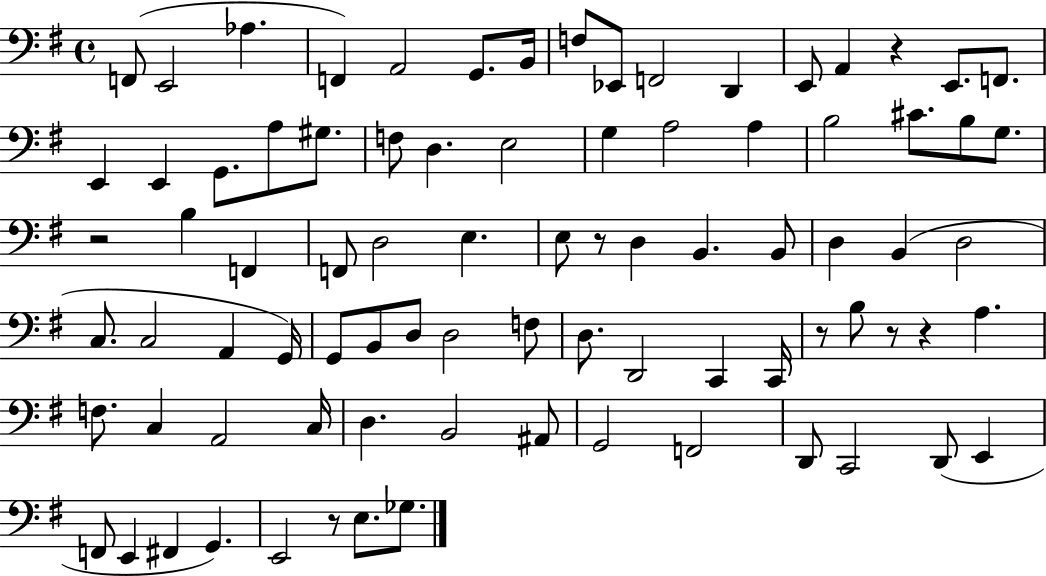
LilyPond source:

{
  \clef bass
  \time 4/4
  \defaultTimeSignature
  \key g \major
  f,8( e,2 aes4. | f,4) a,2 g,8. b,16 | f8 ees,8 f,2 d,4 | e,8 a,4 r4 e,8. f,8. | \break e,4 e,4 g,8. a8 gis8. | f8 d4. e2 | g4 a2 a4 | b2 cis'8. b8 g8. | \break r2 b4 f,4 | f,8 d2 e4. | e8 r8 d4 b,4. b,8 | d4 b,4( d2 | \break c8. c2 a,4 g,16) | g,8 b,8 d8 d2 f8 | d8. d,2 c,4 c,16 | r8 b8 r8 r4 a4. | \break f8. c4 a,2 c16 | d4. b,2 ais,8 | g,2 f,2 | d,8 c,2 d,8( e,4 | \break f,8 e,4 fis,4 g,4.) | e,2 r8 e8. ges8. | \bar "|."
}